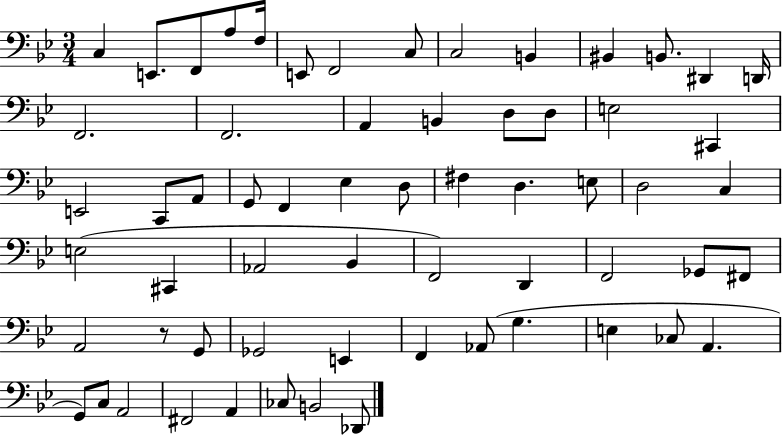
C3/q E2/e. F2/e A3/e F3/s E2/e F2/h C3/e C3/h B2/q B#2/q B2/e. D#2/q D2/s F2/h. F2/h. A2/q B2/q D3/e D3/e E3/h C#2/q E2/h C2/e A2/e G2/e F2/q Eb3/q D3/e F#3/q D3/q. E3/e D3/h C3/q E3/h C#2/q Ab2/h Bb2/q F2/h D2/q F2/h Gb2/e F#2/e A2/h R/e G2/e Gb2/h E2/q F2/q Ab2/e G3/q. E3/q Cb3/e A2/q. G2/e C3/e A2/h F#2/h A2/q Cb3/e B2/h Db2/e